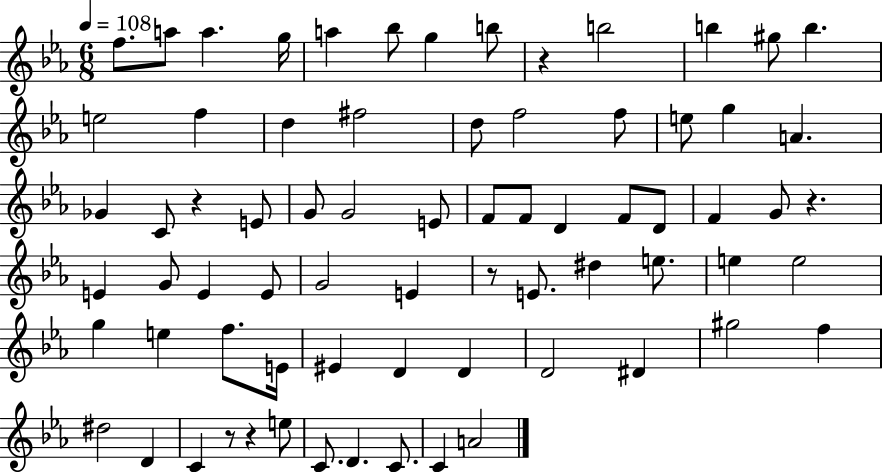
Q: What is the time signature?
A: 6/8